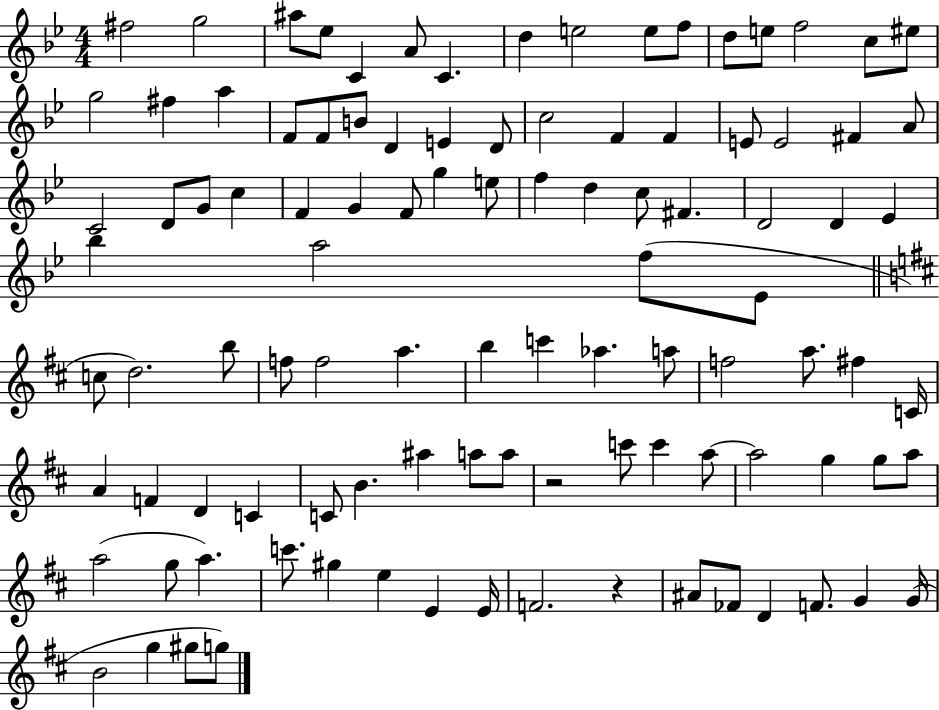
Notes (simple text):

F#5/h G5/h A#5/e Eb5/e C4/q A4/e C4/q. D5/q E5/h E5/e F5/e D5/e E5/e F5/h C5/e E#5/e G5/h F#5/q A5/q F4/e F4/e B4/e D4/q E4/q D4/e C5/h F4/q F4/q E4/e E4/h F#4/q A4/e C4/h D4/e G4/e C5/q F4/q G4/q F4/e G5/q E5/e F5/q D5/q C5/e F#4/q. D4/h D4/q Eb4/q Bb5/q A5/h F5/e Eb4/e C5/e D5/h. B5/e F5/e F5/h A5/q. B5/q C6/q Ab5/q. A5/e F5/h A5/e. F#5/q C4/s A4/q F4/q D4/q C4/q C4/e B4/q. A#5/q A5/e A5/e R/h C6/e C6/q A5/e A5/h G5/q G5/e A5/e A5/h G5/e A5/q. C6/e. G#5/q E5/q E4/q E4/s F4/h. R/q A#4/e Fb4/e D4/q F4/e. G4/q G4/s B4/h G5/q G#5/e G5/e